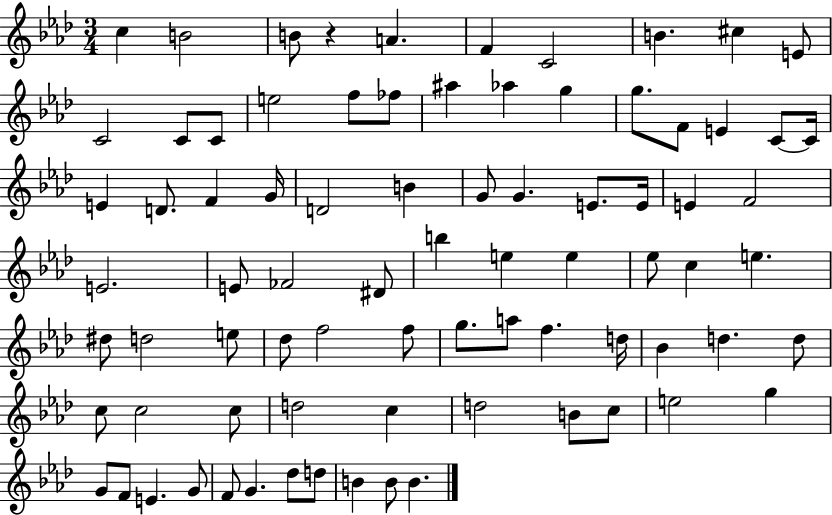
{
  \clef treble
  \numericTimeSignature
  \time 3/4
  \key aes \major
  c''4 b'2 | b'8 r4 a'4. | f'4 c'2 | b'4. cis''4 e'8 | \break c'2 c'8 c'8 | e''2 f''8 fes''8 | ais''4 aes''4 g''4 | g''8. f'8 e'4 c'8~ c'16 | \break e'4 d'8. f'4 g'16 | d'2 b'4 | g'8 g'4. e'8. e'16 | e'4 f'2 | \break e'2. | e'8 fes'2 dis'8 | b''4 e''4 e''4 | ees''8 c''4 e''4. | \break dis''8 d''2 e''8 | des''8 f''2 f''8 | g''8. a''8 f''4. d''16 | bes'4 d''4. d''8 | \break c''8 c''2 c''8 | d''2 c''4 | d''2 b'8 c''8 | e''2 g''4 | \break g'8 f'8 e'4. g'8 | f'8 g'4. des''8 d''8 | b'4 b'8 b'4. | \bar "|."
}